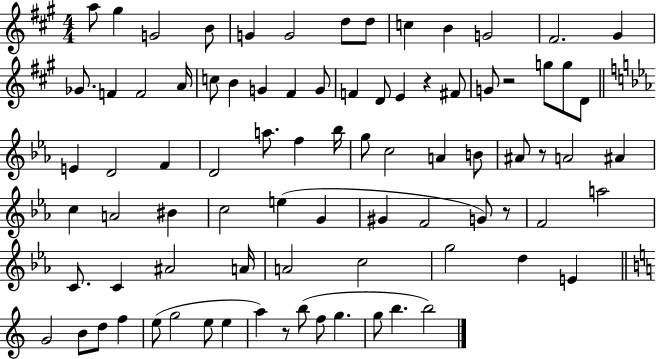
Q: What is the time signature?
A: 4/4